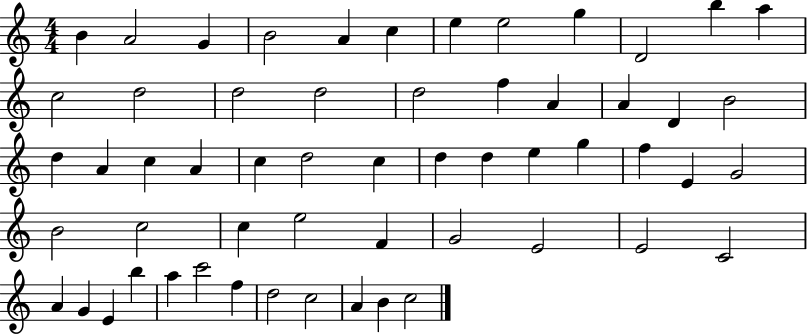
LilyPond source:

{
  \clef treble
  \numericTimeSignature
  \time 4/4
  \key c \major
  b'4 a'2 g'4 | b'2 a'4 c''4 | e''4 e''2 g''4 | d'2 b''4 a''4 | \break c''2 d''2 | d''2 d''2 | d''2 f''4 a'4 | a'4 d'4 b'2 | \break d''4 a'4 c''4 a'4 | c''4 d''2 c''4 | d''4 d''4 e''4 g''4 | f''4 e'4 g'2 | \break b'2 c''2 | c''4 e''2 f'4 | g'2 e'2 | e'2 c'2 | \break a'4 g'4 e'4 b''4 | a''4 c'''2 f''4 | d''2 c''2 | a'4 b'4 c''2 | \break \bar "|."
}